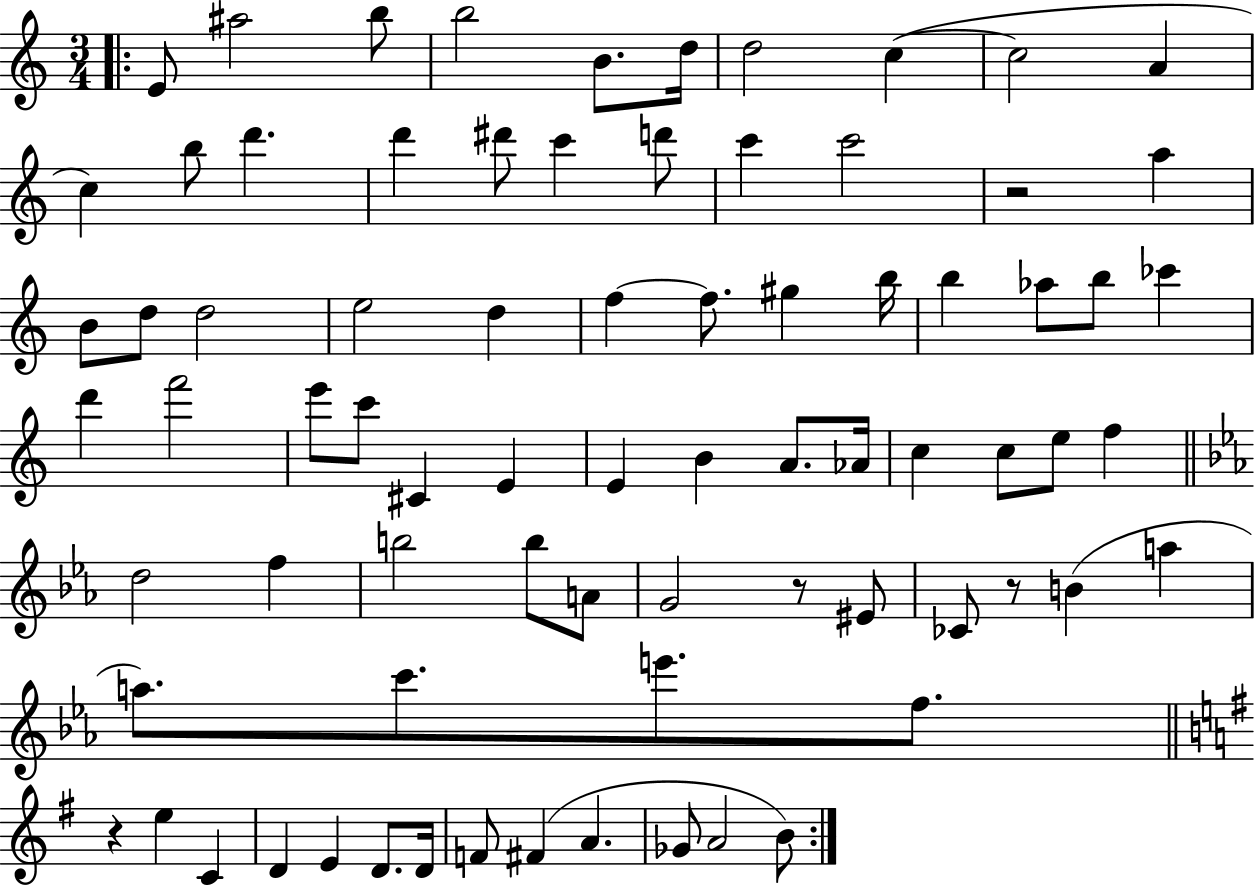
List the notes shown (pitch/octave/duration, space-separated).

E4/e A#5/h B5/e B5/h B4/e. D5/s D5/h C5/q C5/h A4/q C5/q B5/e D6/q. D6/q D#6/e C6/q D6/e C6/q C6/h R/h A5/q B4/e D5/e D5/h E5/h D5/q F5/q F5/e. G#5/q B5/s B5/q Ab5/e B5/e Cb6/q D6/q F6/h E6/e C6/e C#4/q E4/q E4/q B4/q A4/e. Ab4/s C5/q C5/e E5/e F5/q D5/h F5/q B5/h B5/e A4/e G4/h R/e E#4/e Cb4/e R/e B4/q A5/q A5/e. C6/e. E6/e. F5/e. R/q E5/q C4/q D4/q E4/q D4/e. D4/s F4/e F#4/q A4/q. Gb4/e A4/h B4/e